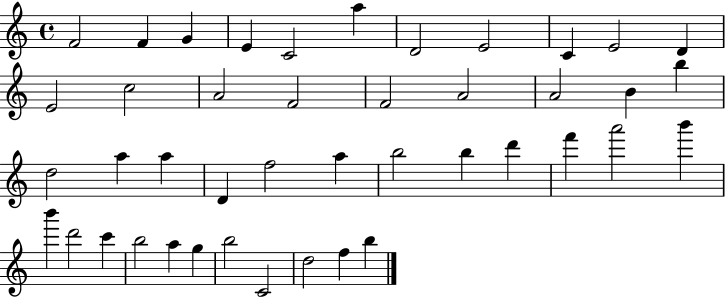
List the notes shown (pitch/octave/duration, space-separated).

F4/h F4/q G4/q E4/q C4/h A5/q D4/h E4/h C4/q E4/h D4/q E4/h C5/h A4/h F4/h F4/h A4/h A4/h B4/q B5/q D5/h A5/q A5/q D4/q F5/h A5/q B5/h B5/q D6/q F6/q A6/h B6/q B6/q D6/h C6/q B5/h A5/q G5/q B5/h C4/h D5/h F5/q B5/q